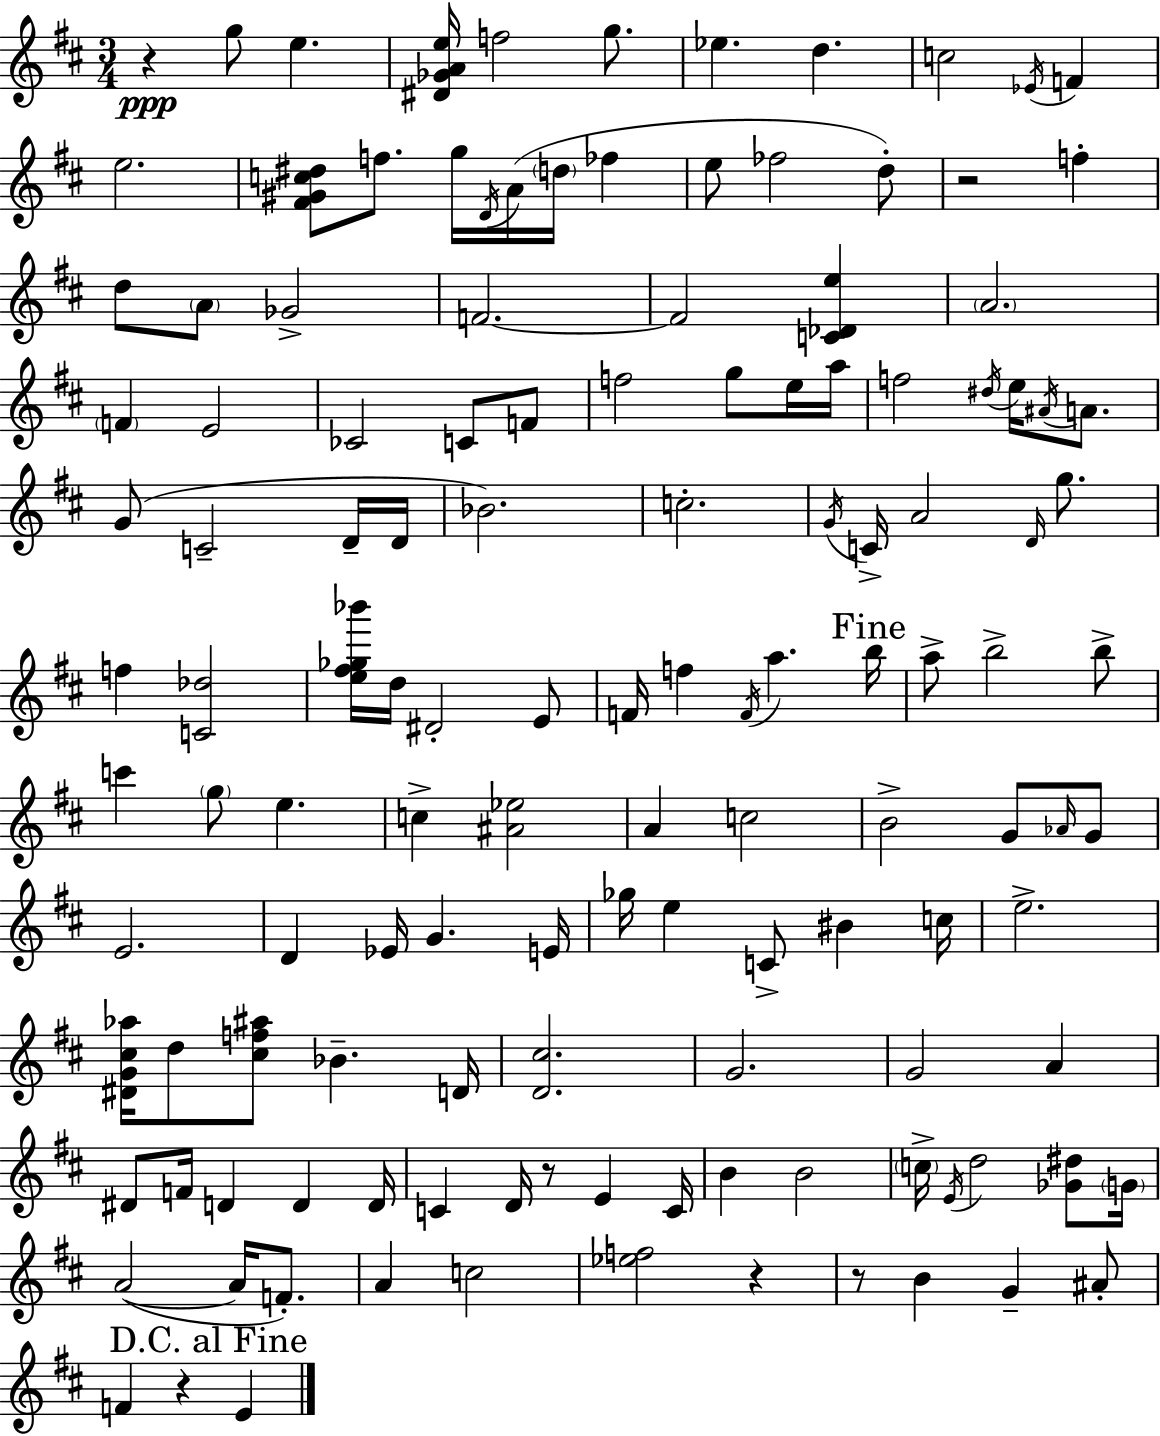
{
  \clef treble
  \numericTimeSignature
  \time 3/4
  \key d \major
  r4\ppp g''8 e''4. | <dis' ges' a' e''>16 f''2 g''8. | ees''4. d''4. | c''2 \acciaccatura { ees'16 } f'4 | \break e''2. | <fis' gis' c'' dis''>8 f''8. g''16 \acciaccatura { d'16 } a'16( \parenthesize d''16 fes''4 | e''8 fes''2 d''8-.) | r2 f''4-. | \break d''8 \parenthesize a'8 ges'2-> | f'2.~ | f'2 <c' des' e''>4 | \parenthesize a'2. | \break \parenthesize f'4 e'2 | ces'2 c'8 f'8 | f''2 g''8 e''16 a''16 | f''2 \acciaccatura { dis''16 } e''16 \acciaccatura { ais'16 } a'8. | \break g'8( c'2-- d'16-- d'16 | bes'2.) | c''2.-. | \acciaccatura { g'16 } c'16-> a'2 \grace { d'16 } g''8. | \break f''4 <c' des''>2 | <e'' fis'' ges'' bes'''>16 d''16 dis'2-. e'8 | f'16 f''4 \acciaccatura { f'16 } a''4. b''16 | \once \override Score.RehearsalMark.break-visibility = #begin-of-line-invisible \once \override Score.RehearsalMark.self-alignment-X = #RIGHT \mark "Fine" a''8-> b''2-> b''8-> | \break c'''4 \parenthesize g''8 e''4. | c''4-> <ais' ees''>2 | a'4 c''2 | b'2-> g'8 \grace { aes'16 } g'8 | \break e'2. | d'4 ees'16 g'4. e'16 | ges''16 e''4 c'8-> bis'4 c''16 | e''2.-> | \break <dis' g' cis'' aes''>16 d''8 <cis'' f'' ais''>8 bes'4.-- d'16 | <d' cis''>2. | g'2. | g'2 a'4 | \break dis'8 f'16 d'4 d'4 d'16 | c'4 d'16 r8 e'4 c'16 | b'4 b'2 | \parenthesize c''16-> \acciaccatura { e'16 } d''2 <ges' dis''>8 \parenthesize g'16 | \break a'2~( a'16 f'8.-.) | a'4 c''2 | <ees'' f''>2 r4 | r8 b'4 g'4-- ais'8-. | \break f'4 r4 e'4 | \once \override Score.RehearsalMark.break-visibility = #begin-of-line-invisible \once \override Score.RehearsalMark.self-alignment-X = #RIGHT \mark "D.C. al Fine" \bar "|."
}